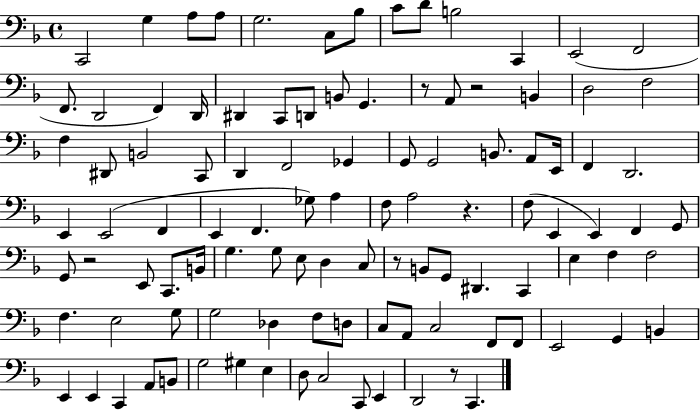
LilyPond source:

{
  \clef bass
  \time 4/4
  \defaultTimeSignature
  \key f \major
  c,2 g4 a8 a8 | g2. c8 bes8 | c'8 d'8 b2 c,4 | e,2( f,2 | \break f,8. d,2 f,4) d,16 | dis,4 c,8 d,8 b,8 g,4. | r8 a,8 r2 b,4 | d2 f2 | \break f4 dis,8 b,2 c,8 | d,4 f,2 ges,4 | g,8 g,2 b,8. a,8 e,16 | f,4 d,2. | \break e,4 e,2( f,4 | e,4 f,4. ges8) a4 | f8 a2 r4. | f8( e,4 e,4) f,4 g,8 | \break g,8 r2 e,8 c,8. b,16 | g4. g8 e8 d4 c8 | r8 b,8 g,8 dis,4. c,4 | e4 f4 f2 | \break f4. e2 g8 | g2 des4 f8 d8 | c8 a,8 c2 f,8 f,8 | e,2 g,4 b,4 | \break e,4 e,4 c,4 a,8 b,8 | g2 gis4 e4 | d8 c2 c,8 e,4 | d,2 r8 c,4. | \break \bar "|."
}